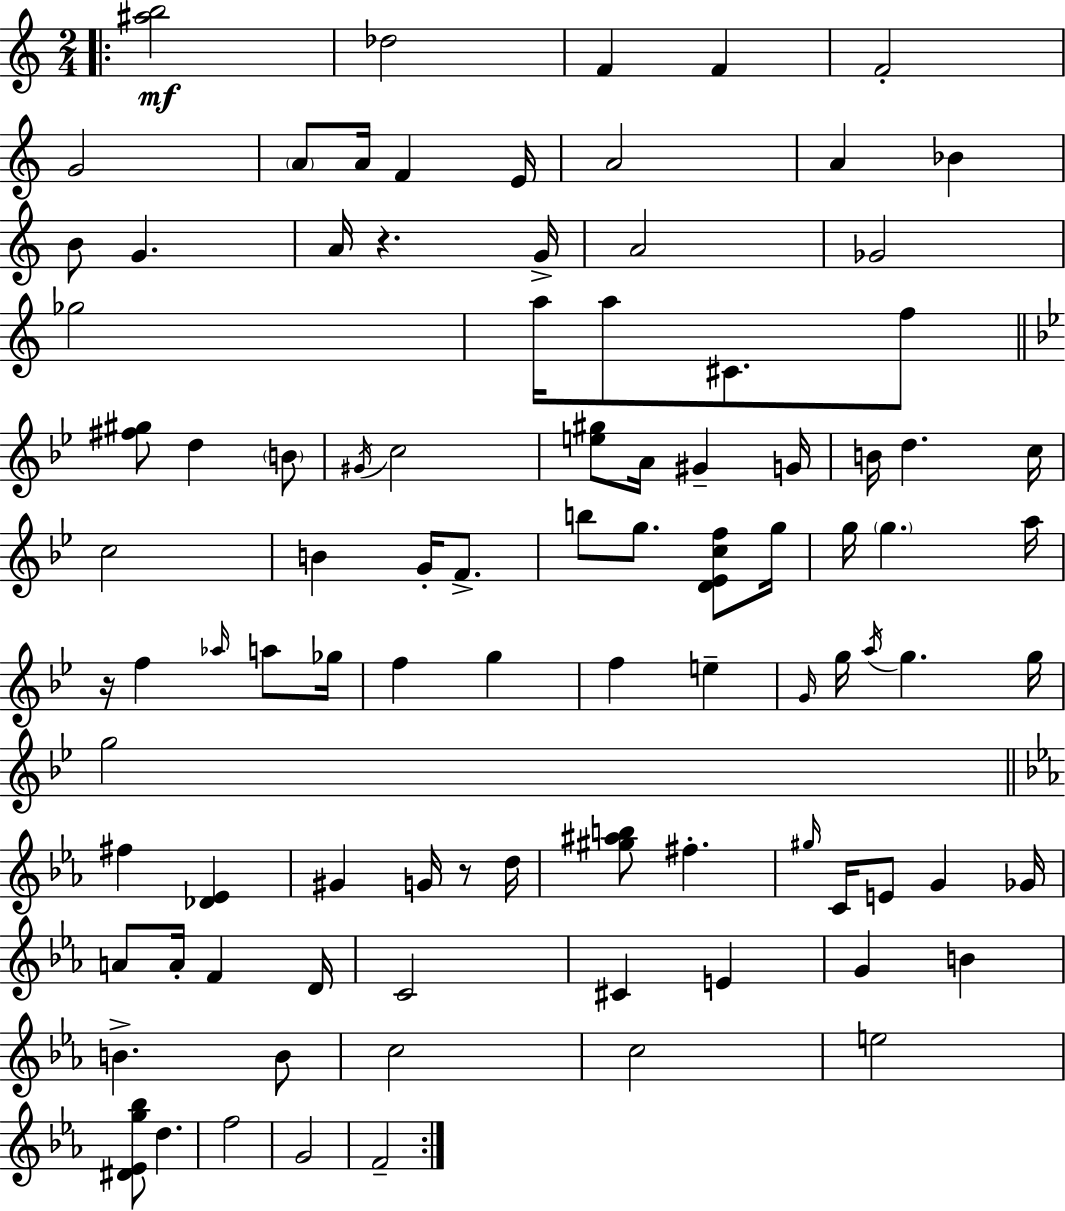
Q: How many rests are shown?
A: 3